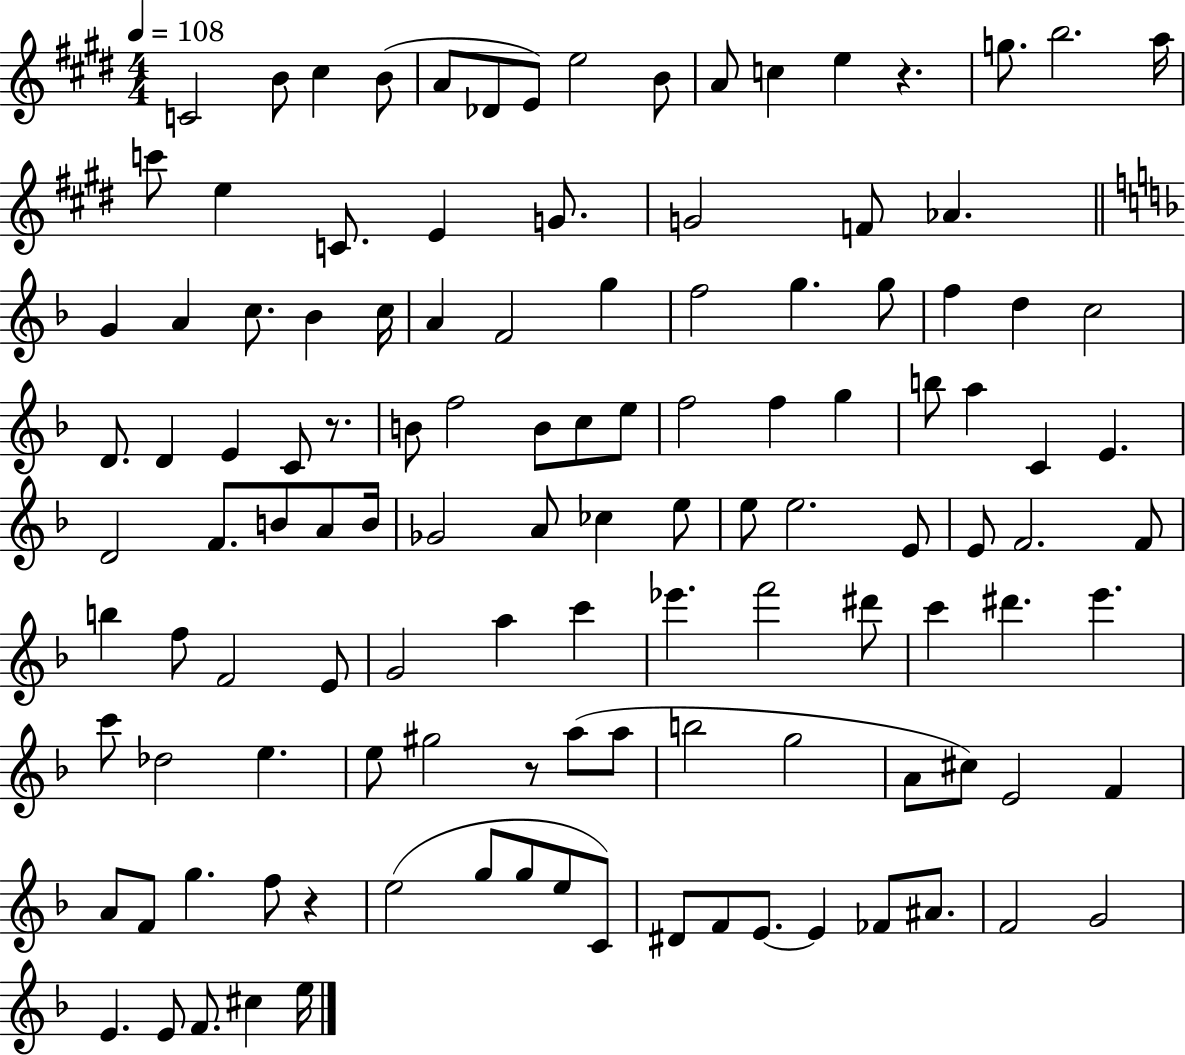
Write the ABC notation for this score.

X:1
T:
M:4/4
L:1/8
Q:1/4=108
K:E
=C4 B ^c2 (B | A _D E) e4 B | A =c2 e2 z3 | =g3/2 b6 a/2 |
=c' e2 =C3/2 E2 =G3/2 | =G4 =F _A3 ||
K:Dm
G2 A2 c3/2 B2 c/2 | A2 F4 g2 | f4 g3 g | f2 d2 c4 |
D3/2 D2 E2 C z3/2 | =B f4 =B c e | f4 f2 g2 | =b a2 C2 E3 |
D4 F3/2 =B A =B/2 | _G4 A _c2 e | e e6 E | E F6 F |
=b2 f F4 E | G4 a2 c'2 | _e'3 f'4 ^d' | c'2 ^d'3 e'3 |
c' _d4 e3 | e ^g4 z (a a | =b4 g4 | A ^c) E4 F2 |
A F g3 f z2 | (e4 g g e C) | ^D F E3/2- E2 _F ^A3/2 | F4 G4 |
E3 E F3/2 ^c2 e/2 |]